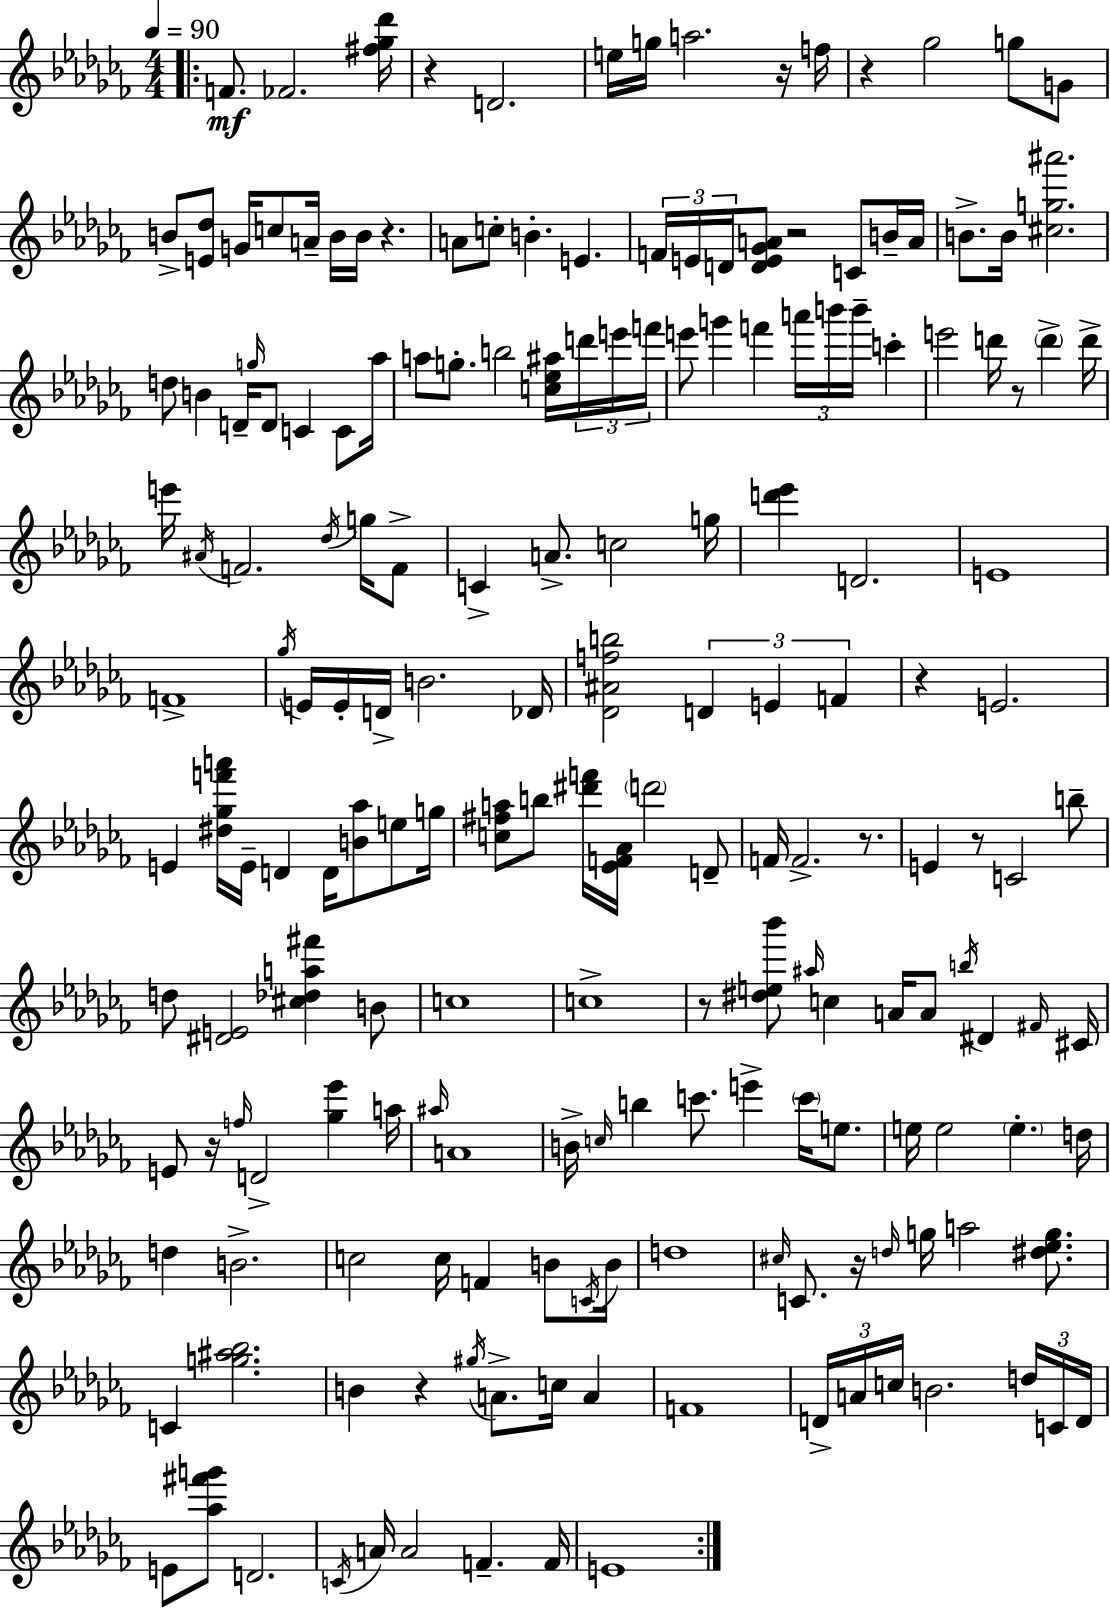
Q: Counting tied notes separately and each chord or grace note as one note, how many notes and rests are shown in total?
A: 187